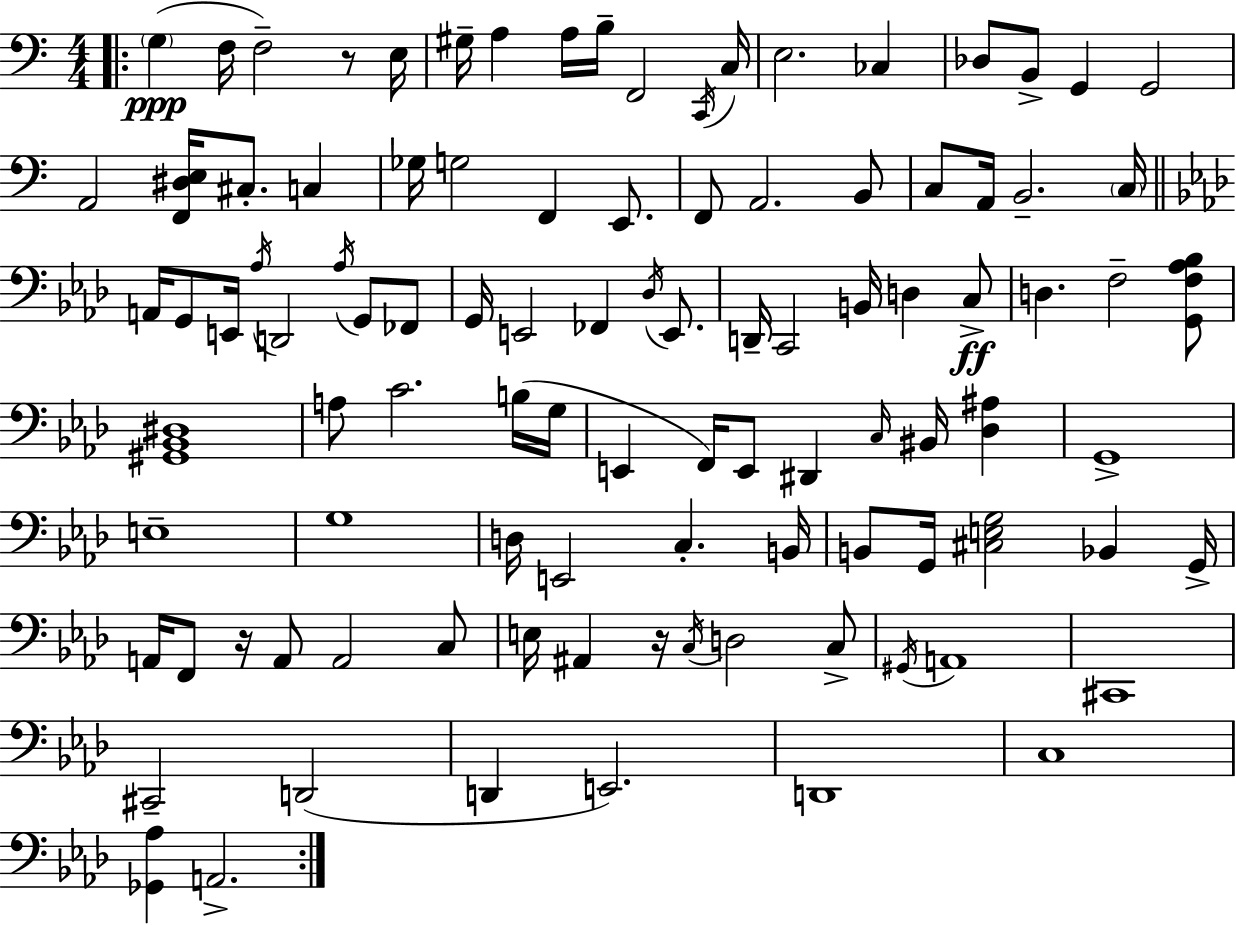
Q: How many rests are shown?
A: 3